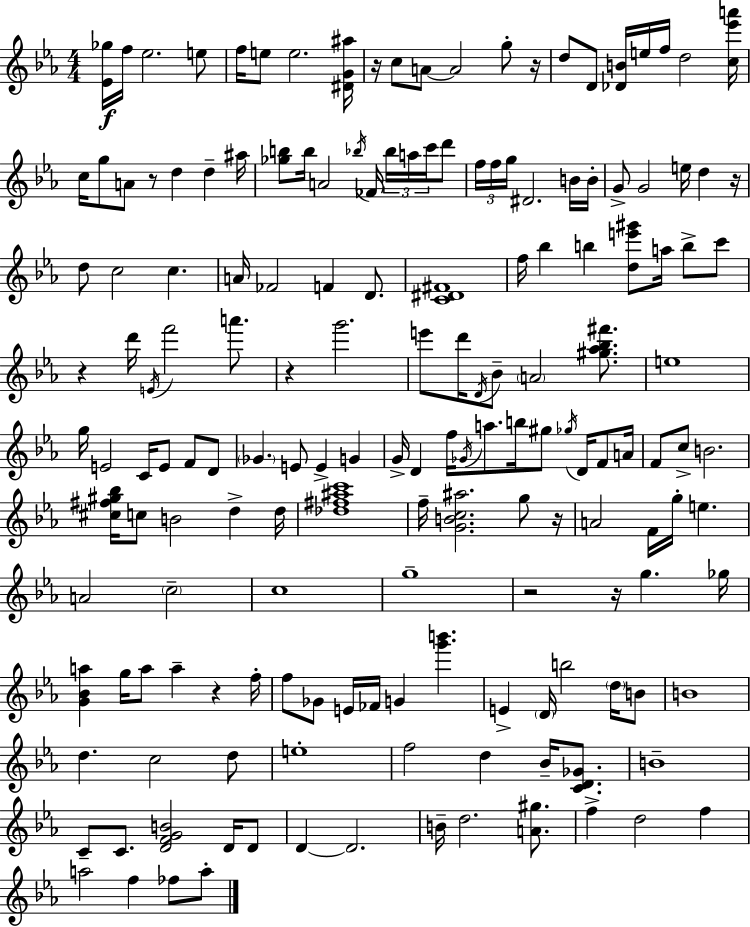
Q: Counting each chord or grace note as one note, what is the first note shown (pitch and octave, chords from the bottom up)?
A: [Eb4,Gb5]